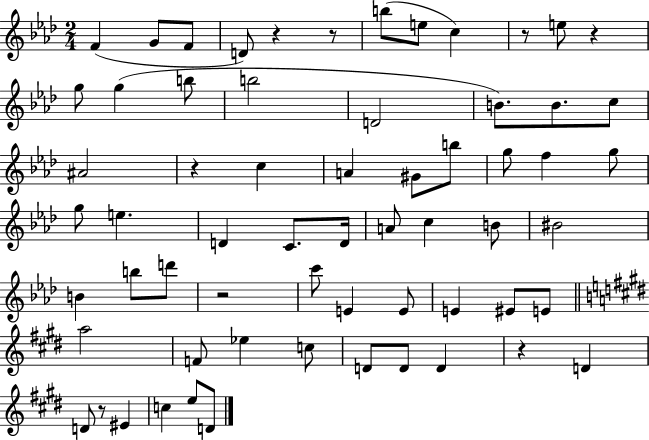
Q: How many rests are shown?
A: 8